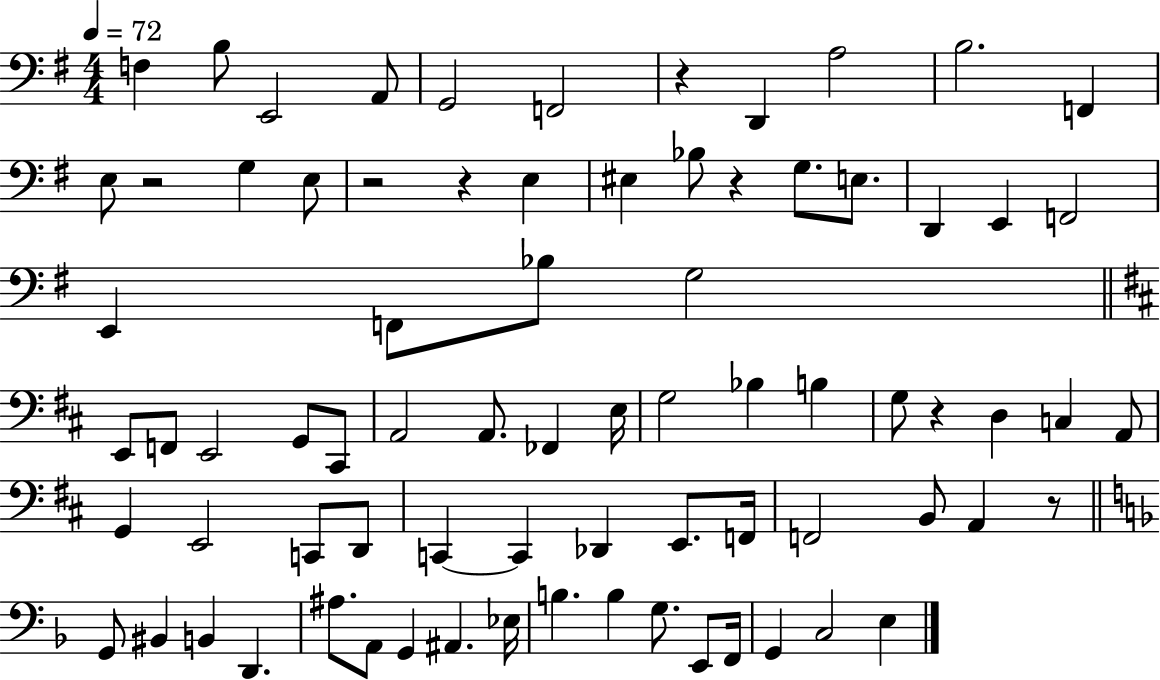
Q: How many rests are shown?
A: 7